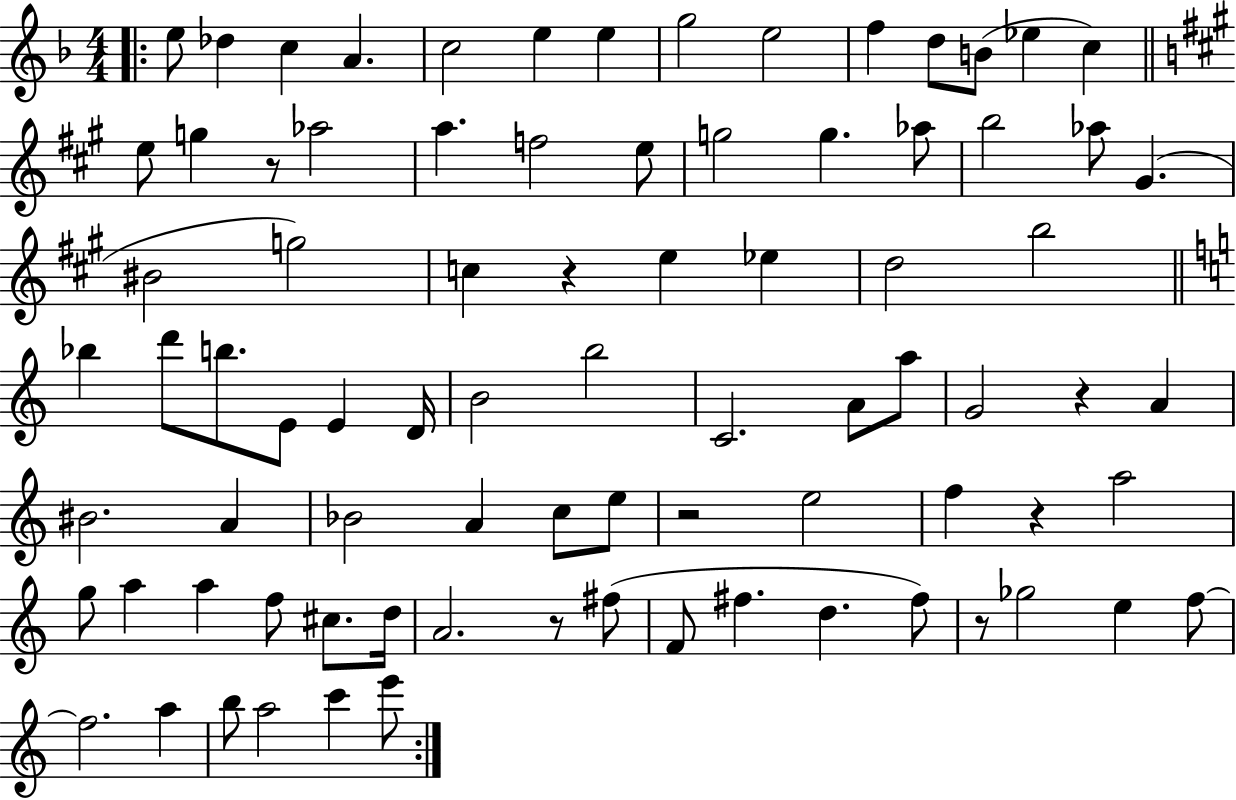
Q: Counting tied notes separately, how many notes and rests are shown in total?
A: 83